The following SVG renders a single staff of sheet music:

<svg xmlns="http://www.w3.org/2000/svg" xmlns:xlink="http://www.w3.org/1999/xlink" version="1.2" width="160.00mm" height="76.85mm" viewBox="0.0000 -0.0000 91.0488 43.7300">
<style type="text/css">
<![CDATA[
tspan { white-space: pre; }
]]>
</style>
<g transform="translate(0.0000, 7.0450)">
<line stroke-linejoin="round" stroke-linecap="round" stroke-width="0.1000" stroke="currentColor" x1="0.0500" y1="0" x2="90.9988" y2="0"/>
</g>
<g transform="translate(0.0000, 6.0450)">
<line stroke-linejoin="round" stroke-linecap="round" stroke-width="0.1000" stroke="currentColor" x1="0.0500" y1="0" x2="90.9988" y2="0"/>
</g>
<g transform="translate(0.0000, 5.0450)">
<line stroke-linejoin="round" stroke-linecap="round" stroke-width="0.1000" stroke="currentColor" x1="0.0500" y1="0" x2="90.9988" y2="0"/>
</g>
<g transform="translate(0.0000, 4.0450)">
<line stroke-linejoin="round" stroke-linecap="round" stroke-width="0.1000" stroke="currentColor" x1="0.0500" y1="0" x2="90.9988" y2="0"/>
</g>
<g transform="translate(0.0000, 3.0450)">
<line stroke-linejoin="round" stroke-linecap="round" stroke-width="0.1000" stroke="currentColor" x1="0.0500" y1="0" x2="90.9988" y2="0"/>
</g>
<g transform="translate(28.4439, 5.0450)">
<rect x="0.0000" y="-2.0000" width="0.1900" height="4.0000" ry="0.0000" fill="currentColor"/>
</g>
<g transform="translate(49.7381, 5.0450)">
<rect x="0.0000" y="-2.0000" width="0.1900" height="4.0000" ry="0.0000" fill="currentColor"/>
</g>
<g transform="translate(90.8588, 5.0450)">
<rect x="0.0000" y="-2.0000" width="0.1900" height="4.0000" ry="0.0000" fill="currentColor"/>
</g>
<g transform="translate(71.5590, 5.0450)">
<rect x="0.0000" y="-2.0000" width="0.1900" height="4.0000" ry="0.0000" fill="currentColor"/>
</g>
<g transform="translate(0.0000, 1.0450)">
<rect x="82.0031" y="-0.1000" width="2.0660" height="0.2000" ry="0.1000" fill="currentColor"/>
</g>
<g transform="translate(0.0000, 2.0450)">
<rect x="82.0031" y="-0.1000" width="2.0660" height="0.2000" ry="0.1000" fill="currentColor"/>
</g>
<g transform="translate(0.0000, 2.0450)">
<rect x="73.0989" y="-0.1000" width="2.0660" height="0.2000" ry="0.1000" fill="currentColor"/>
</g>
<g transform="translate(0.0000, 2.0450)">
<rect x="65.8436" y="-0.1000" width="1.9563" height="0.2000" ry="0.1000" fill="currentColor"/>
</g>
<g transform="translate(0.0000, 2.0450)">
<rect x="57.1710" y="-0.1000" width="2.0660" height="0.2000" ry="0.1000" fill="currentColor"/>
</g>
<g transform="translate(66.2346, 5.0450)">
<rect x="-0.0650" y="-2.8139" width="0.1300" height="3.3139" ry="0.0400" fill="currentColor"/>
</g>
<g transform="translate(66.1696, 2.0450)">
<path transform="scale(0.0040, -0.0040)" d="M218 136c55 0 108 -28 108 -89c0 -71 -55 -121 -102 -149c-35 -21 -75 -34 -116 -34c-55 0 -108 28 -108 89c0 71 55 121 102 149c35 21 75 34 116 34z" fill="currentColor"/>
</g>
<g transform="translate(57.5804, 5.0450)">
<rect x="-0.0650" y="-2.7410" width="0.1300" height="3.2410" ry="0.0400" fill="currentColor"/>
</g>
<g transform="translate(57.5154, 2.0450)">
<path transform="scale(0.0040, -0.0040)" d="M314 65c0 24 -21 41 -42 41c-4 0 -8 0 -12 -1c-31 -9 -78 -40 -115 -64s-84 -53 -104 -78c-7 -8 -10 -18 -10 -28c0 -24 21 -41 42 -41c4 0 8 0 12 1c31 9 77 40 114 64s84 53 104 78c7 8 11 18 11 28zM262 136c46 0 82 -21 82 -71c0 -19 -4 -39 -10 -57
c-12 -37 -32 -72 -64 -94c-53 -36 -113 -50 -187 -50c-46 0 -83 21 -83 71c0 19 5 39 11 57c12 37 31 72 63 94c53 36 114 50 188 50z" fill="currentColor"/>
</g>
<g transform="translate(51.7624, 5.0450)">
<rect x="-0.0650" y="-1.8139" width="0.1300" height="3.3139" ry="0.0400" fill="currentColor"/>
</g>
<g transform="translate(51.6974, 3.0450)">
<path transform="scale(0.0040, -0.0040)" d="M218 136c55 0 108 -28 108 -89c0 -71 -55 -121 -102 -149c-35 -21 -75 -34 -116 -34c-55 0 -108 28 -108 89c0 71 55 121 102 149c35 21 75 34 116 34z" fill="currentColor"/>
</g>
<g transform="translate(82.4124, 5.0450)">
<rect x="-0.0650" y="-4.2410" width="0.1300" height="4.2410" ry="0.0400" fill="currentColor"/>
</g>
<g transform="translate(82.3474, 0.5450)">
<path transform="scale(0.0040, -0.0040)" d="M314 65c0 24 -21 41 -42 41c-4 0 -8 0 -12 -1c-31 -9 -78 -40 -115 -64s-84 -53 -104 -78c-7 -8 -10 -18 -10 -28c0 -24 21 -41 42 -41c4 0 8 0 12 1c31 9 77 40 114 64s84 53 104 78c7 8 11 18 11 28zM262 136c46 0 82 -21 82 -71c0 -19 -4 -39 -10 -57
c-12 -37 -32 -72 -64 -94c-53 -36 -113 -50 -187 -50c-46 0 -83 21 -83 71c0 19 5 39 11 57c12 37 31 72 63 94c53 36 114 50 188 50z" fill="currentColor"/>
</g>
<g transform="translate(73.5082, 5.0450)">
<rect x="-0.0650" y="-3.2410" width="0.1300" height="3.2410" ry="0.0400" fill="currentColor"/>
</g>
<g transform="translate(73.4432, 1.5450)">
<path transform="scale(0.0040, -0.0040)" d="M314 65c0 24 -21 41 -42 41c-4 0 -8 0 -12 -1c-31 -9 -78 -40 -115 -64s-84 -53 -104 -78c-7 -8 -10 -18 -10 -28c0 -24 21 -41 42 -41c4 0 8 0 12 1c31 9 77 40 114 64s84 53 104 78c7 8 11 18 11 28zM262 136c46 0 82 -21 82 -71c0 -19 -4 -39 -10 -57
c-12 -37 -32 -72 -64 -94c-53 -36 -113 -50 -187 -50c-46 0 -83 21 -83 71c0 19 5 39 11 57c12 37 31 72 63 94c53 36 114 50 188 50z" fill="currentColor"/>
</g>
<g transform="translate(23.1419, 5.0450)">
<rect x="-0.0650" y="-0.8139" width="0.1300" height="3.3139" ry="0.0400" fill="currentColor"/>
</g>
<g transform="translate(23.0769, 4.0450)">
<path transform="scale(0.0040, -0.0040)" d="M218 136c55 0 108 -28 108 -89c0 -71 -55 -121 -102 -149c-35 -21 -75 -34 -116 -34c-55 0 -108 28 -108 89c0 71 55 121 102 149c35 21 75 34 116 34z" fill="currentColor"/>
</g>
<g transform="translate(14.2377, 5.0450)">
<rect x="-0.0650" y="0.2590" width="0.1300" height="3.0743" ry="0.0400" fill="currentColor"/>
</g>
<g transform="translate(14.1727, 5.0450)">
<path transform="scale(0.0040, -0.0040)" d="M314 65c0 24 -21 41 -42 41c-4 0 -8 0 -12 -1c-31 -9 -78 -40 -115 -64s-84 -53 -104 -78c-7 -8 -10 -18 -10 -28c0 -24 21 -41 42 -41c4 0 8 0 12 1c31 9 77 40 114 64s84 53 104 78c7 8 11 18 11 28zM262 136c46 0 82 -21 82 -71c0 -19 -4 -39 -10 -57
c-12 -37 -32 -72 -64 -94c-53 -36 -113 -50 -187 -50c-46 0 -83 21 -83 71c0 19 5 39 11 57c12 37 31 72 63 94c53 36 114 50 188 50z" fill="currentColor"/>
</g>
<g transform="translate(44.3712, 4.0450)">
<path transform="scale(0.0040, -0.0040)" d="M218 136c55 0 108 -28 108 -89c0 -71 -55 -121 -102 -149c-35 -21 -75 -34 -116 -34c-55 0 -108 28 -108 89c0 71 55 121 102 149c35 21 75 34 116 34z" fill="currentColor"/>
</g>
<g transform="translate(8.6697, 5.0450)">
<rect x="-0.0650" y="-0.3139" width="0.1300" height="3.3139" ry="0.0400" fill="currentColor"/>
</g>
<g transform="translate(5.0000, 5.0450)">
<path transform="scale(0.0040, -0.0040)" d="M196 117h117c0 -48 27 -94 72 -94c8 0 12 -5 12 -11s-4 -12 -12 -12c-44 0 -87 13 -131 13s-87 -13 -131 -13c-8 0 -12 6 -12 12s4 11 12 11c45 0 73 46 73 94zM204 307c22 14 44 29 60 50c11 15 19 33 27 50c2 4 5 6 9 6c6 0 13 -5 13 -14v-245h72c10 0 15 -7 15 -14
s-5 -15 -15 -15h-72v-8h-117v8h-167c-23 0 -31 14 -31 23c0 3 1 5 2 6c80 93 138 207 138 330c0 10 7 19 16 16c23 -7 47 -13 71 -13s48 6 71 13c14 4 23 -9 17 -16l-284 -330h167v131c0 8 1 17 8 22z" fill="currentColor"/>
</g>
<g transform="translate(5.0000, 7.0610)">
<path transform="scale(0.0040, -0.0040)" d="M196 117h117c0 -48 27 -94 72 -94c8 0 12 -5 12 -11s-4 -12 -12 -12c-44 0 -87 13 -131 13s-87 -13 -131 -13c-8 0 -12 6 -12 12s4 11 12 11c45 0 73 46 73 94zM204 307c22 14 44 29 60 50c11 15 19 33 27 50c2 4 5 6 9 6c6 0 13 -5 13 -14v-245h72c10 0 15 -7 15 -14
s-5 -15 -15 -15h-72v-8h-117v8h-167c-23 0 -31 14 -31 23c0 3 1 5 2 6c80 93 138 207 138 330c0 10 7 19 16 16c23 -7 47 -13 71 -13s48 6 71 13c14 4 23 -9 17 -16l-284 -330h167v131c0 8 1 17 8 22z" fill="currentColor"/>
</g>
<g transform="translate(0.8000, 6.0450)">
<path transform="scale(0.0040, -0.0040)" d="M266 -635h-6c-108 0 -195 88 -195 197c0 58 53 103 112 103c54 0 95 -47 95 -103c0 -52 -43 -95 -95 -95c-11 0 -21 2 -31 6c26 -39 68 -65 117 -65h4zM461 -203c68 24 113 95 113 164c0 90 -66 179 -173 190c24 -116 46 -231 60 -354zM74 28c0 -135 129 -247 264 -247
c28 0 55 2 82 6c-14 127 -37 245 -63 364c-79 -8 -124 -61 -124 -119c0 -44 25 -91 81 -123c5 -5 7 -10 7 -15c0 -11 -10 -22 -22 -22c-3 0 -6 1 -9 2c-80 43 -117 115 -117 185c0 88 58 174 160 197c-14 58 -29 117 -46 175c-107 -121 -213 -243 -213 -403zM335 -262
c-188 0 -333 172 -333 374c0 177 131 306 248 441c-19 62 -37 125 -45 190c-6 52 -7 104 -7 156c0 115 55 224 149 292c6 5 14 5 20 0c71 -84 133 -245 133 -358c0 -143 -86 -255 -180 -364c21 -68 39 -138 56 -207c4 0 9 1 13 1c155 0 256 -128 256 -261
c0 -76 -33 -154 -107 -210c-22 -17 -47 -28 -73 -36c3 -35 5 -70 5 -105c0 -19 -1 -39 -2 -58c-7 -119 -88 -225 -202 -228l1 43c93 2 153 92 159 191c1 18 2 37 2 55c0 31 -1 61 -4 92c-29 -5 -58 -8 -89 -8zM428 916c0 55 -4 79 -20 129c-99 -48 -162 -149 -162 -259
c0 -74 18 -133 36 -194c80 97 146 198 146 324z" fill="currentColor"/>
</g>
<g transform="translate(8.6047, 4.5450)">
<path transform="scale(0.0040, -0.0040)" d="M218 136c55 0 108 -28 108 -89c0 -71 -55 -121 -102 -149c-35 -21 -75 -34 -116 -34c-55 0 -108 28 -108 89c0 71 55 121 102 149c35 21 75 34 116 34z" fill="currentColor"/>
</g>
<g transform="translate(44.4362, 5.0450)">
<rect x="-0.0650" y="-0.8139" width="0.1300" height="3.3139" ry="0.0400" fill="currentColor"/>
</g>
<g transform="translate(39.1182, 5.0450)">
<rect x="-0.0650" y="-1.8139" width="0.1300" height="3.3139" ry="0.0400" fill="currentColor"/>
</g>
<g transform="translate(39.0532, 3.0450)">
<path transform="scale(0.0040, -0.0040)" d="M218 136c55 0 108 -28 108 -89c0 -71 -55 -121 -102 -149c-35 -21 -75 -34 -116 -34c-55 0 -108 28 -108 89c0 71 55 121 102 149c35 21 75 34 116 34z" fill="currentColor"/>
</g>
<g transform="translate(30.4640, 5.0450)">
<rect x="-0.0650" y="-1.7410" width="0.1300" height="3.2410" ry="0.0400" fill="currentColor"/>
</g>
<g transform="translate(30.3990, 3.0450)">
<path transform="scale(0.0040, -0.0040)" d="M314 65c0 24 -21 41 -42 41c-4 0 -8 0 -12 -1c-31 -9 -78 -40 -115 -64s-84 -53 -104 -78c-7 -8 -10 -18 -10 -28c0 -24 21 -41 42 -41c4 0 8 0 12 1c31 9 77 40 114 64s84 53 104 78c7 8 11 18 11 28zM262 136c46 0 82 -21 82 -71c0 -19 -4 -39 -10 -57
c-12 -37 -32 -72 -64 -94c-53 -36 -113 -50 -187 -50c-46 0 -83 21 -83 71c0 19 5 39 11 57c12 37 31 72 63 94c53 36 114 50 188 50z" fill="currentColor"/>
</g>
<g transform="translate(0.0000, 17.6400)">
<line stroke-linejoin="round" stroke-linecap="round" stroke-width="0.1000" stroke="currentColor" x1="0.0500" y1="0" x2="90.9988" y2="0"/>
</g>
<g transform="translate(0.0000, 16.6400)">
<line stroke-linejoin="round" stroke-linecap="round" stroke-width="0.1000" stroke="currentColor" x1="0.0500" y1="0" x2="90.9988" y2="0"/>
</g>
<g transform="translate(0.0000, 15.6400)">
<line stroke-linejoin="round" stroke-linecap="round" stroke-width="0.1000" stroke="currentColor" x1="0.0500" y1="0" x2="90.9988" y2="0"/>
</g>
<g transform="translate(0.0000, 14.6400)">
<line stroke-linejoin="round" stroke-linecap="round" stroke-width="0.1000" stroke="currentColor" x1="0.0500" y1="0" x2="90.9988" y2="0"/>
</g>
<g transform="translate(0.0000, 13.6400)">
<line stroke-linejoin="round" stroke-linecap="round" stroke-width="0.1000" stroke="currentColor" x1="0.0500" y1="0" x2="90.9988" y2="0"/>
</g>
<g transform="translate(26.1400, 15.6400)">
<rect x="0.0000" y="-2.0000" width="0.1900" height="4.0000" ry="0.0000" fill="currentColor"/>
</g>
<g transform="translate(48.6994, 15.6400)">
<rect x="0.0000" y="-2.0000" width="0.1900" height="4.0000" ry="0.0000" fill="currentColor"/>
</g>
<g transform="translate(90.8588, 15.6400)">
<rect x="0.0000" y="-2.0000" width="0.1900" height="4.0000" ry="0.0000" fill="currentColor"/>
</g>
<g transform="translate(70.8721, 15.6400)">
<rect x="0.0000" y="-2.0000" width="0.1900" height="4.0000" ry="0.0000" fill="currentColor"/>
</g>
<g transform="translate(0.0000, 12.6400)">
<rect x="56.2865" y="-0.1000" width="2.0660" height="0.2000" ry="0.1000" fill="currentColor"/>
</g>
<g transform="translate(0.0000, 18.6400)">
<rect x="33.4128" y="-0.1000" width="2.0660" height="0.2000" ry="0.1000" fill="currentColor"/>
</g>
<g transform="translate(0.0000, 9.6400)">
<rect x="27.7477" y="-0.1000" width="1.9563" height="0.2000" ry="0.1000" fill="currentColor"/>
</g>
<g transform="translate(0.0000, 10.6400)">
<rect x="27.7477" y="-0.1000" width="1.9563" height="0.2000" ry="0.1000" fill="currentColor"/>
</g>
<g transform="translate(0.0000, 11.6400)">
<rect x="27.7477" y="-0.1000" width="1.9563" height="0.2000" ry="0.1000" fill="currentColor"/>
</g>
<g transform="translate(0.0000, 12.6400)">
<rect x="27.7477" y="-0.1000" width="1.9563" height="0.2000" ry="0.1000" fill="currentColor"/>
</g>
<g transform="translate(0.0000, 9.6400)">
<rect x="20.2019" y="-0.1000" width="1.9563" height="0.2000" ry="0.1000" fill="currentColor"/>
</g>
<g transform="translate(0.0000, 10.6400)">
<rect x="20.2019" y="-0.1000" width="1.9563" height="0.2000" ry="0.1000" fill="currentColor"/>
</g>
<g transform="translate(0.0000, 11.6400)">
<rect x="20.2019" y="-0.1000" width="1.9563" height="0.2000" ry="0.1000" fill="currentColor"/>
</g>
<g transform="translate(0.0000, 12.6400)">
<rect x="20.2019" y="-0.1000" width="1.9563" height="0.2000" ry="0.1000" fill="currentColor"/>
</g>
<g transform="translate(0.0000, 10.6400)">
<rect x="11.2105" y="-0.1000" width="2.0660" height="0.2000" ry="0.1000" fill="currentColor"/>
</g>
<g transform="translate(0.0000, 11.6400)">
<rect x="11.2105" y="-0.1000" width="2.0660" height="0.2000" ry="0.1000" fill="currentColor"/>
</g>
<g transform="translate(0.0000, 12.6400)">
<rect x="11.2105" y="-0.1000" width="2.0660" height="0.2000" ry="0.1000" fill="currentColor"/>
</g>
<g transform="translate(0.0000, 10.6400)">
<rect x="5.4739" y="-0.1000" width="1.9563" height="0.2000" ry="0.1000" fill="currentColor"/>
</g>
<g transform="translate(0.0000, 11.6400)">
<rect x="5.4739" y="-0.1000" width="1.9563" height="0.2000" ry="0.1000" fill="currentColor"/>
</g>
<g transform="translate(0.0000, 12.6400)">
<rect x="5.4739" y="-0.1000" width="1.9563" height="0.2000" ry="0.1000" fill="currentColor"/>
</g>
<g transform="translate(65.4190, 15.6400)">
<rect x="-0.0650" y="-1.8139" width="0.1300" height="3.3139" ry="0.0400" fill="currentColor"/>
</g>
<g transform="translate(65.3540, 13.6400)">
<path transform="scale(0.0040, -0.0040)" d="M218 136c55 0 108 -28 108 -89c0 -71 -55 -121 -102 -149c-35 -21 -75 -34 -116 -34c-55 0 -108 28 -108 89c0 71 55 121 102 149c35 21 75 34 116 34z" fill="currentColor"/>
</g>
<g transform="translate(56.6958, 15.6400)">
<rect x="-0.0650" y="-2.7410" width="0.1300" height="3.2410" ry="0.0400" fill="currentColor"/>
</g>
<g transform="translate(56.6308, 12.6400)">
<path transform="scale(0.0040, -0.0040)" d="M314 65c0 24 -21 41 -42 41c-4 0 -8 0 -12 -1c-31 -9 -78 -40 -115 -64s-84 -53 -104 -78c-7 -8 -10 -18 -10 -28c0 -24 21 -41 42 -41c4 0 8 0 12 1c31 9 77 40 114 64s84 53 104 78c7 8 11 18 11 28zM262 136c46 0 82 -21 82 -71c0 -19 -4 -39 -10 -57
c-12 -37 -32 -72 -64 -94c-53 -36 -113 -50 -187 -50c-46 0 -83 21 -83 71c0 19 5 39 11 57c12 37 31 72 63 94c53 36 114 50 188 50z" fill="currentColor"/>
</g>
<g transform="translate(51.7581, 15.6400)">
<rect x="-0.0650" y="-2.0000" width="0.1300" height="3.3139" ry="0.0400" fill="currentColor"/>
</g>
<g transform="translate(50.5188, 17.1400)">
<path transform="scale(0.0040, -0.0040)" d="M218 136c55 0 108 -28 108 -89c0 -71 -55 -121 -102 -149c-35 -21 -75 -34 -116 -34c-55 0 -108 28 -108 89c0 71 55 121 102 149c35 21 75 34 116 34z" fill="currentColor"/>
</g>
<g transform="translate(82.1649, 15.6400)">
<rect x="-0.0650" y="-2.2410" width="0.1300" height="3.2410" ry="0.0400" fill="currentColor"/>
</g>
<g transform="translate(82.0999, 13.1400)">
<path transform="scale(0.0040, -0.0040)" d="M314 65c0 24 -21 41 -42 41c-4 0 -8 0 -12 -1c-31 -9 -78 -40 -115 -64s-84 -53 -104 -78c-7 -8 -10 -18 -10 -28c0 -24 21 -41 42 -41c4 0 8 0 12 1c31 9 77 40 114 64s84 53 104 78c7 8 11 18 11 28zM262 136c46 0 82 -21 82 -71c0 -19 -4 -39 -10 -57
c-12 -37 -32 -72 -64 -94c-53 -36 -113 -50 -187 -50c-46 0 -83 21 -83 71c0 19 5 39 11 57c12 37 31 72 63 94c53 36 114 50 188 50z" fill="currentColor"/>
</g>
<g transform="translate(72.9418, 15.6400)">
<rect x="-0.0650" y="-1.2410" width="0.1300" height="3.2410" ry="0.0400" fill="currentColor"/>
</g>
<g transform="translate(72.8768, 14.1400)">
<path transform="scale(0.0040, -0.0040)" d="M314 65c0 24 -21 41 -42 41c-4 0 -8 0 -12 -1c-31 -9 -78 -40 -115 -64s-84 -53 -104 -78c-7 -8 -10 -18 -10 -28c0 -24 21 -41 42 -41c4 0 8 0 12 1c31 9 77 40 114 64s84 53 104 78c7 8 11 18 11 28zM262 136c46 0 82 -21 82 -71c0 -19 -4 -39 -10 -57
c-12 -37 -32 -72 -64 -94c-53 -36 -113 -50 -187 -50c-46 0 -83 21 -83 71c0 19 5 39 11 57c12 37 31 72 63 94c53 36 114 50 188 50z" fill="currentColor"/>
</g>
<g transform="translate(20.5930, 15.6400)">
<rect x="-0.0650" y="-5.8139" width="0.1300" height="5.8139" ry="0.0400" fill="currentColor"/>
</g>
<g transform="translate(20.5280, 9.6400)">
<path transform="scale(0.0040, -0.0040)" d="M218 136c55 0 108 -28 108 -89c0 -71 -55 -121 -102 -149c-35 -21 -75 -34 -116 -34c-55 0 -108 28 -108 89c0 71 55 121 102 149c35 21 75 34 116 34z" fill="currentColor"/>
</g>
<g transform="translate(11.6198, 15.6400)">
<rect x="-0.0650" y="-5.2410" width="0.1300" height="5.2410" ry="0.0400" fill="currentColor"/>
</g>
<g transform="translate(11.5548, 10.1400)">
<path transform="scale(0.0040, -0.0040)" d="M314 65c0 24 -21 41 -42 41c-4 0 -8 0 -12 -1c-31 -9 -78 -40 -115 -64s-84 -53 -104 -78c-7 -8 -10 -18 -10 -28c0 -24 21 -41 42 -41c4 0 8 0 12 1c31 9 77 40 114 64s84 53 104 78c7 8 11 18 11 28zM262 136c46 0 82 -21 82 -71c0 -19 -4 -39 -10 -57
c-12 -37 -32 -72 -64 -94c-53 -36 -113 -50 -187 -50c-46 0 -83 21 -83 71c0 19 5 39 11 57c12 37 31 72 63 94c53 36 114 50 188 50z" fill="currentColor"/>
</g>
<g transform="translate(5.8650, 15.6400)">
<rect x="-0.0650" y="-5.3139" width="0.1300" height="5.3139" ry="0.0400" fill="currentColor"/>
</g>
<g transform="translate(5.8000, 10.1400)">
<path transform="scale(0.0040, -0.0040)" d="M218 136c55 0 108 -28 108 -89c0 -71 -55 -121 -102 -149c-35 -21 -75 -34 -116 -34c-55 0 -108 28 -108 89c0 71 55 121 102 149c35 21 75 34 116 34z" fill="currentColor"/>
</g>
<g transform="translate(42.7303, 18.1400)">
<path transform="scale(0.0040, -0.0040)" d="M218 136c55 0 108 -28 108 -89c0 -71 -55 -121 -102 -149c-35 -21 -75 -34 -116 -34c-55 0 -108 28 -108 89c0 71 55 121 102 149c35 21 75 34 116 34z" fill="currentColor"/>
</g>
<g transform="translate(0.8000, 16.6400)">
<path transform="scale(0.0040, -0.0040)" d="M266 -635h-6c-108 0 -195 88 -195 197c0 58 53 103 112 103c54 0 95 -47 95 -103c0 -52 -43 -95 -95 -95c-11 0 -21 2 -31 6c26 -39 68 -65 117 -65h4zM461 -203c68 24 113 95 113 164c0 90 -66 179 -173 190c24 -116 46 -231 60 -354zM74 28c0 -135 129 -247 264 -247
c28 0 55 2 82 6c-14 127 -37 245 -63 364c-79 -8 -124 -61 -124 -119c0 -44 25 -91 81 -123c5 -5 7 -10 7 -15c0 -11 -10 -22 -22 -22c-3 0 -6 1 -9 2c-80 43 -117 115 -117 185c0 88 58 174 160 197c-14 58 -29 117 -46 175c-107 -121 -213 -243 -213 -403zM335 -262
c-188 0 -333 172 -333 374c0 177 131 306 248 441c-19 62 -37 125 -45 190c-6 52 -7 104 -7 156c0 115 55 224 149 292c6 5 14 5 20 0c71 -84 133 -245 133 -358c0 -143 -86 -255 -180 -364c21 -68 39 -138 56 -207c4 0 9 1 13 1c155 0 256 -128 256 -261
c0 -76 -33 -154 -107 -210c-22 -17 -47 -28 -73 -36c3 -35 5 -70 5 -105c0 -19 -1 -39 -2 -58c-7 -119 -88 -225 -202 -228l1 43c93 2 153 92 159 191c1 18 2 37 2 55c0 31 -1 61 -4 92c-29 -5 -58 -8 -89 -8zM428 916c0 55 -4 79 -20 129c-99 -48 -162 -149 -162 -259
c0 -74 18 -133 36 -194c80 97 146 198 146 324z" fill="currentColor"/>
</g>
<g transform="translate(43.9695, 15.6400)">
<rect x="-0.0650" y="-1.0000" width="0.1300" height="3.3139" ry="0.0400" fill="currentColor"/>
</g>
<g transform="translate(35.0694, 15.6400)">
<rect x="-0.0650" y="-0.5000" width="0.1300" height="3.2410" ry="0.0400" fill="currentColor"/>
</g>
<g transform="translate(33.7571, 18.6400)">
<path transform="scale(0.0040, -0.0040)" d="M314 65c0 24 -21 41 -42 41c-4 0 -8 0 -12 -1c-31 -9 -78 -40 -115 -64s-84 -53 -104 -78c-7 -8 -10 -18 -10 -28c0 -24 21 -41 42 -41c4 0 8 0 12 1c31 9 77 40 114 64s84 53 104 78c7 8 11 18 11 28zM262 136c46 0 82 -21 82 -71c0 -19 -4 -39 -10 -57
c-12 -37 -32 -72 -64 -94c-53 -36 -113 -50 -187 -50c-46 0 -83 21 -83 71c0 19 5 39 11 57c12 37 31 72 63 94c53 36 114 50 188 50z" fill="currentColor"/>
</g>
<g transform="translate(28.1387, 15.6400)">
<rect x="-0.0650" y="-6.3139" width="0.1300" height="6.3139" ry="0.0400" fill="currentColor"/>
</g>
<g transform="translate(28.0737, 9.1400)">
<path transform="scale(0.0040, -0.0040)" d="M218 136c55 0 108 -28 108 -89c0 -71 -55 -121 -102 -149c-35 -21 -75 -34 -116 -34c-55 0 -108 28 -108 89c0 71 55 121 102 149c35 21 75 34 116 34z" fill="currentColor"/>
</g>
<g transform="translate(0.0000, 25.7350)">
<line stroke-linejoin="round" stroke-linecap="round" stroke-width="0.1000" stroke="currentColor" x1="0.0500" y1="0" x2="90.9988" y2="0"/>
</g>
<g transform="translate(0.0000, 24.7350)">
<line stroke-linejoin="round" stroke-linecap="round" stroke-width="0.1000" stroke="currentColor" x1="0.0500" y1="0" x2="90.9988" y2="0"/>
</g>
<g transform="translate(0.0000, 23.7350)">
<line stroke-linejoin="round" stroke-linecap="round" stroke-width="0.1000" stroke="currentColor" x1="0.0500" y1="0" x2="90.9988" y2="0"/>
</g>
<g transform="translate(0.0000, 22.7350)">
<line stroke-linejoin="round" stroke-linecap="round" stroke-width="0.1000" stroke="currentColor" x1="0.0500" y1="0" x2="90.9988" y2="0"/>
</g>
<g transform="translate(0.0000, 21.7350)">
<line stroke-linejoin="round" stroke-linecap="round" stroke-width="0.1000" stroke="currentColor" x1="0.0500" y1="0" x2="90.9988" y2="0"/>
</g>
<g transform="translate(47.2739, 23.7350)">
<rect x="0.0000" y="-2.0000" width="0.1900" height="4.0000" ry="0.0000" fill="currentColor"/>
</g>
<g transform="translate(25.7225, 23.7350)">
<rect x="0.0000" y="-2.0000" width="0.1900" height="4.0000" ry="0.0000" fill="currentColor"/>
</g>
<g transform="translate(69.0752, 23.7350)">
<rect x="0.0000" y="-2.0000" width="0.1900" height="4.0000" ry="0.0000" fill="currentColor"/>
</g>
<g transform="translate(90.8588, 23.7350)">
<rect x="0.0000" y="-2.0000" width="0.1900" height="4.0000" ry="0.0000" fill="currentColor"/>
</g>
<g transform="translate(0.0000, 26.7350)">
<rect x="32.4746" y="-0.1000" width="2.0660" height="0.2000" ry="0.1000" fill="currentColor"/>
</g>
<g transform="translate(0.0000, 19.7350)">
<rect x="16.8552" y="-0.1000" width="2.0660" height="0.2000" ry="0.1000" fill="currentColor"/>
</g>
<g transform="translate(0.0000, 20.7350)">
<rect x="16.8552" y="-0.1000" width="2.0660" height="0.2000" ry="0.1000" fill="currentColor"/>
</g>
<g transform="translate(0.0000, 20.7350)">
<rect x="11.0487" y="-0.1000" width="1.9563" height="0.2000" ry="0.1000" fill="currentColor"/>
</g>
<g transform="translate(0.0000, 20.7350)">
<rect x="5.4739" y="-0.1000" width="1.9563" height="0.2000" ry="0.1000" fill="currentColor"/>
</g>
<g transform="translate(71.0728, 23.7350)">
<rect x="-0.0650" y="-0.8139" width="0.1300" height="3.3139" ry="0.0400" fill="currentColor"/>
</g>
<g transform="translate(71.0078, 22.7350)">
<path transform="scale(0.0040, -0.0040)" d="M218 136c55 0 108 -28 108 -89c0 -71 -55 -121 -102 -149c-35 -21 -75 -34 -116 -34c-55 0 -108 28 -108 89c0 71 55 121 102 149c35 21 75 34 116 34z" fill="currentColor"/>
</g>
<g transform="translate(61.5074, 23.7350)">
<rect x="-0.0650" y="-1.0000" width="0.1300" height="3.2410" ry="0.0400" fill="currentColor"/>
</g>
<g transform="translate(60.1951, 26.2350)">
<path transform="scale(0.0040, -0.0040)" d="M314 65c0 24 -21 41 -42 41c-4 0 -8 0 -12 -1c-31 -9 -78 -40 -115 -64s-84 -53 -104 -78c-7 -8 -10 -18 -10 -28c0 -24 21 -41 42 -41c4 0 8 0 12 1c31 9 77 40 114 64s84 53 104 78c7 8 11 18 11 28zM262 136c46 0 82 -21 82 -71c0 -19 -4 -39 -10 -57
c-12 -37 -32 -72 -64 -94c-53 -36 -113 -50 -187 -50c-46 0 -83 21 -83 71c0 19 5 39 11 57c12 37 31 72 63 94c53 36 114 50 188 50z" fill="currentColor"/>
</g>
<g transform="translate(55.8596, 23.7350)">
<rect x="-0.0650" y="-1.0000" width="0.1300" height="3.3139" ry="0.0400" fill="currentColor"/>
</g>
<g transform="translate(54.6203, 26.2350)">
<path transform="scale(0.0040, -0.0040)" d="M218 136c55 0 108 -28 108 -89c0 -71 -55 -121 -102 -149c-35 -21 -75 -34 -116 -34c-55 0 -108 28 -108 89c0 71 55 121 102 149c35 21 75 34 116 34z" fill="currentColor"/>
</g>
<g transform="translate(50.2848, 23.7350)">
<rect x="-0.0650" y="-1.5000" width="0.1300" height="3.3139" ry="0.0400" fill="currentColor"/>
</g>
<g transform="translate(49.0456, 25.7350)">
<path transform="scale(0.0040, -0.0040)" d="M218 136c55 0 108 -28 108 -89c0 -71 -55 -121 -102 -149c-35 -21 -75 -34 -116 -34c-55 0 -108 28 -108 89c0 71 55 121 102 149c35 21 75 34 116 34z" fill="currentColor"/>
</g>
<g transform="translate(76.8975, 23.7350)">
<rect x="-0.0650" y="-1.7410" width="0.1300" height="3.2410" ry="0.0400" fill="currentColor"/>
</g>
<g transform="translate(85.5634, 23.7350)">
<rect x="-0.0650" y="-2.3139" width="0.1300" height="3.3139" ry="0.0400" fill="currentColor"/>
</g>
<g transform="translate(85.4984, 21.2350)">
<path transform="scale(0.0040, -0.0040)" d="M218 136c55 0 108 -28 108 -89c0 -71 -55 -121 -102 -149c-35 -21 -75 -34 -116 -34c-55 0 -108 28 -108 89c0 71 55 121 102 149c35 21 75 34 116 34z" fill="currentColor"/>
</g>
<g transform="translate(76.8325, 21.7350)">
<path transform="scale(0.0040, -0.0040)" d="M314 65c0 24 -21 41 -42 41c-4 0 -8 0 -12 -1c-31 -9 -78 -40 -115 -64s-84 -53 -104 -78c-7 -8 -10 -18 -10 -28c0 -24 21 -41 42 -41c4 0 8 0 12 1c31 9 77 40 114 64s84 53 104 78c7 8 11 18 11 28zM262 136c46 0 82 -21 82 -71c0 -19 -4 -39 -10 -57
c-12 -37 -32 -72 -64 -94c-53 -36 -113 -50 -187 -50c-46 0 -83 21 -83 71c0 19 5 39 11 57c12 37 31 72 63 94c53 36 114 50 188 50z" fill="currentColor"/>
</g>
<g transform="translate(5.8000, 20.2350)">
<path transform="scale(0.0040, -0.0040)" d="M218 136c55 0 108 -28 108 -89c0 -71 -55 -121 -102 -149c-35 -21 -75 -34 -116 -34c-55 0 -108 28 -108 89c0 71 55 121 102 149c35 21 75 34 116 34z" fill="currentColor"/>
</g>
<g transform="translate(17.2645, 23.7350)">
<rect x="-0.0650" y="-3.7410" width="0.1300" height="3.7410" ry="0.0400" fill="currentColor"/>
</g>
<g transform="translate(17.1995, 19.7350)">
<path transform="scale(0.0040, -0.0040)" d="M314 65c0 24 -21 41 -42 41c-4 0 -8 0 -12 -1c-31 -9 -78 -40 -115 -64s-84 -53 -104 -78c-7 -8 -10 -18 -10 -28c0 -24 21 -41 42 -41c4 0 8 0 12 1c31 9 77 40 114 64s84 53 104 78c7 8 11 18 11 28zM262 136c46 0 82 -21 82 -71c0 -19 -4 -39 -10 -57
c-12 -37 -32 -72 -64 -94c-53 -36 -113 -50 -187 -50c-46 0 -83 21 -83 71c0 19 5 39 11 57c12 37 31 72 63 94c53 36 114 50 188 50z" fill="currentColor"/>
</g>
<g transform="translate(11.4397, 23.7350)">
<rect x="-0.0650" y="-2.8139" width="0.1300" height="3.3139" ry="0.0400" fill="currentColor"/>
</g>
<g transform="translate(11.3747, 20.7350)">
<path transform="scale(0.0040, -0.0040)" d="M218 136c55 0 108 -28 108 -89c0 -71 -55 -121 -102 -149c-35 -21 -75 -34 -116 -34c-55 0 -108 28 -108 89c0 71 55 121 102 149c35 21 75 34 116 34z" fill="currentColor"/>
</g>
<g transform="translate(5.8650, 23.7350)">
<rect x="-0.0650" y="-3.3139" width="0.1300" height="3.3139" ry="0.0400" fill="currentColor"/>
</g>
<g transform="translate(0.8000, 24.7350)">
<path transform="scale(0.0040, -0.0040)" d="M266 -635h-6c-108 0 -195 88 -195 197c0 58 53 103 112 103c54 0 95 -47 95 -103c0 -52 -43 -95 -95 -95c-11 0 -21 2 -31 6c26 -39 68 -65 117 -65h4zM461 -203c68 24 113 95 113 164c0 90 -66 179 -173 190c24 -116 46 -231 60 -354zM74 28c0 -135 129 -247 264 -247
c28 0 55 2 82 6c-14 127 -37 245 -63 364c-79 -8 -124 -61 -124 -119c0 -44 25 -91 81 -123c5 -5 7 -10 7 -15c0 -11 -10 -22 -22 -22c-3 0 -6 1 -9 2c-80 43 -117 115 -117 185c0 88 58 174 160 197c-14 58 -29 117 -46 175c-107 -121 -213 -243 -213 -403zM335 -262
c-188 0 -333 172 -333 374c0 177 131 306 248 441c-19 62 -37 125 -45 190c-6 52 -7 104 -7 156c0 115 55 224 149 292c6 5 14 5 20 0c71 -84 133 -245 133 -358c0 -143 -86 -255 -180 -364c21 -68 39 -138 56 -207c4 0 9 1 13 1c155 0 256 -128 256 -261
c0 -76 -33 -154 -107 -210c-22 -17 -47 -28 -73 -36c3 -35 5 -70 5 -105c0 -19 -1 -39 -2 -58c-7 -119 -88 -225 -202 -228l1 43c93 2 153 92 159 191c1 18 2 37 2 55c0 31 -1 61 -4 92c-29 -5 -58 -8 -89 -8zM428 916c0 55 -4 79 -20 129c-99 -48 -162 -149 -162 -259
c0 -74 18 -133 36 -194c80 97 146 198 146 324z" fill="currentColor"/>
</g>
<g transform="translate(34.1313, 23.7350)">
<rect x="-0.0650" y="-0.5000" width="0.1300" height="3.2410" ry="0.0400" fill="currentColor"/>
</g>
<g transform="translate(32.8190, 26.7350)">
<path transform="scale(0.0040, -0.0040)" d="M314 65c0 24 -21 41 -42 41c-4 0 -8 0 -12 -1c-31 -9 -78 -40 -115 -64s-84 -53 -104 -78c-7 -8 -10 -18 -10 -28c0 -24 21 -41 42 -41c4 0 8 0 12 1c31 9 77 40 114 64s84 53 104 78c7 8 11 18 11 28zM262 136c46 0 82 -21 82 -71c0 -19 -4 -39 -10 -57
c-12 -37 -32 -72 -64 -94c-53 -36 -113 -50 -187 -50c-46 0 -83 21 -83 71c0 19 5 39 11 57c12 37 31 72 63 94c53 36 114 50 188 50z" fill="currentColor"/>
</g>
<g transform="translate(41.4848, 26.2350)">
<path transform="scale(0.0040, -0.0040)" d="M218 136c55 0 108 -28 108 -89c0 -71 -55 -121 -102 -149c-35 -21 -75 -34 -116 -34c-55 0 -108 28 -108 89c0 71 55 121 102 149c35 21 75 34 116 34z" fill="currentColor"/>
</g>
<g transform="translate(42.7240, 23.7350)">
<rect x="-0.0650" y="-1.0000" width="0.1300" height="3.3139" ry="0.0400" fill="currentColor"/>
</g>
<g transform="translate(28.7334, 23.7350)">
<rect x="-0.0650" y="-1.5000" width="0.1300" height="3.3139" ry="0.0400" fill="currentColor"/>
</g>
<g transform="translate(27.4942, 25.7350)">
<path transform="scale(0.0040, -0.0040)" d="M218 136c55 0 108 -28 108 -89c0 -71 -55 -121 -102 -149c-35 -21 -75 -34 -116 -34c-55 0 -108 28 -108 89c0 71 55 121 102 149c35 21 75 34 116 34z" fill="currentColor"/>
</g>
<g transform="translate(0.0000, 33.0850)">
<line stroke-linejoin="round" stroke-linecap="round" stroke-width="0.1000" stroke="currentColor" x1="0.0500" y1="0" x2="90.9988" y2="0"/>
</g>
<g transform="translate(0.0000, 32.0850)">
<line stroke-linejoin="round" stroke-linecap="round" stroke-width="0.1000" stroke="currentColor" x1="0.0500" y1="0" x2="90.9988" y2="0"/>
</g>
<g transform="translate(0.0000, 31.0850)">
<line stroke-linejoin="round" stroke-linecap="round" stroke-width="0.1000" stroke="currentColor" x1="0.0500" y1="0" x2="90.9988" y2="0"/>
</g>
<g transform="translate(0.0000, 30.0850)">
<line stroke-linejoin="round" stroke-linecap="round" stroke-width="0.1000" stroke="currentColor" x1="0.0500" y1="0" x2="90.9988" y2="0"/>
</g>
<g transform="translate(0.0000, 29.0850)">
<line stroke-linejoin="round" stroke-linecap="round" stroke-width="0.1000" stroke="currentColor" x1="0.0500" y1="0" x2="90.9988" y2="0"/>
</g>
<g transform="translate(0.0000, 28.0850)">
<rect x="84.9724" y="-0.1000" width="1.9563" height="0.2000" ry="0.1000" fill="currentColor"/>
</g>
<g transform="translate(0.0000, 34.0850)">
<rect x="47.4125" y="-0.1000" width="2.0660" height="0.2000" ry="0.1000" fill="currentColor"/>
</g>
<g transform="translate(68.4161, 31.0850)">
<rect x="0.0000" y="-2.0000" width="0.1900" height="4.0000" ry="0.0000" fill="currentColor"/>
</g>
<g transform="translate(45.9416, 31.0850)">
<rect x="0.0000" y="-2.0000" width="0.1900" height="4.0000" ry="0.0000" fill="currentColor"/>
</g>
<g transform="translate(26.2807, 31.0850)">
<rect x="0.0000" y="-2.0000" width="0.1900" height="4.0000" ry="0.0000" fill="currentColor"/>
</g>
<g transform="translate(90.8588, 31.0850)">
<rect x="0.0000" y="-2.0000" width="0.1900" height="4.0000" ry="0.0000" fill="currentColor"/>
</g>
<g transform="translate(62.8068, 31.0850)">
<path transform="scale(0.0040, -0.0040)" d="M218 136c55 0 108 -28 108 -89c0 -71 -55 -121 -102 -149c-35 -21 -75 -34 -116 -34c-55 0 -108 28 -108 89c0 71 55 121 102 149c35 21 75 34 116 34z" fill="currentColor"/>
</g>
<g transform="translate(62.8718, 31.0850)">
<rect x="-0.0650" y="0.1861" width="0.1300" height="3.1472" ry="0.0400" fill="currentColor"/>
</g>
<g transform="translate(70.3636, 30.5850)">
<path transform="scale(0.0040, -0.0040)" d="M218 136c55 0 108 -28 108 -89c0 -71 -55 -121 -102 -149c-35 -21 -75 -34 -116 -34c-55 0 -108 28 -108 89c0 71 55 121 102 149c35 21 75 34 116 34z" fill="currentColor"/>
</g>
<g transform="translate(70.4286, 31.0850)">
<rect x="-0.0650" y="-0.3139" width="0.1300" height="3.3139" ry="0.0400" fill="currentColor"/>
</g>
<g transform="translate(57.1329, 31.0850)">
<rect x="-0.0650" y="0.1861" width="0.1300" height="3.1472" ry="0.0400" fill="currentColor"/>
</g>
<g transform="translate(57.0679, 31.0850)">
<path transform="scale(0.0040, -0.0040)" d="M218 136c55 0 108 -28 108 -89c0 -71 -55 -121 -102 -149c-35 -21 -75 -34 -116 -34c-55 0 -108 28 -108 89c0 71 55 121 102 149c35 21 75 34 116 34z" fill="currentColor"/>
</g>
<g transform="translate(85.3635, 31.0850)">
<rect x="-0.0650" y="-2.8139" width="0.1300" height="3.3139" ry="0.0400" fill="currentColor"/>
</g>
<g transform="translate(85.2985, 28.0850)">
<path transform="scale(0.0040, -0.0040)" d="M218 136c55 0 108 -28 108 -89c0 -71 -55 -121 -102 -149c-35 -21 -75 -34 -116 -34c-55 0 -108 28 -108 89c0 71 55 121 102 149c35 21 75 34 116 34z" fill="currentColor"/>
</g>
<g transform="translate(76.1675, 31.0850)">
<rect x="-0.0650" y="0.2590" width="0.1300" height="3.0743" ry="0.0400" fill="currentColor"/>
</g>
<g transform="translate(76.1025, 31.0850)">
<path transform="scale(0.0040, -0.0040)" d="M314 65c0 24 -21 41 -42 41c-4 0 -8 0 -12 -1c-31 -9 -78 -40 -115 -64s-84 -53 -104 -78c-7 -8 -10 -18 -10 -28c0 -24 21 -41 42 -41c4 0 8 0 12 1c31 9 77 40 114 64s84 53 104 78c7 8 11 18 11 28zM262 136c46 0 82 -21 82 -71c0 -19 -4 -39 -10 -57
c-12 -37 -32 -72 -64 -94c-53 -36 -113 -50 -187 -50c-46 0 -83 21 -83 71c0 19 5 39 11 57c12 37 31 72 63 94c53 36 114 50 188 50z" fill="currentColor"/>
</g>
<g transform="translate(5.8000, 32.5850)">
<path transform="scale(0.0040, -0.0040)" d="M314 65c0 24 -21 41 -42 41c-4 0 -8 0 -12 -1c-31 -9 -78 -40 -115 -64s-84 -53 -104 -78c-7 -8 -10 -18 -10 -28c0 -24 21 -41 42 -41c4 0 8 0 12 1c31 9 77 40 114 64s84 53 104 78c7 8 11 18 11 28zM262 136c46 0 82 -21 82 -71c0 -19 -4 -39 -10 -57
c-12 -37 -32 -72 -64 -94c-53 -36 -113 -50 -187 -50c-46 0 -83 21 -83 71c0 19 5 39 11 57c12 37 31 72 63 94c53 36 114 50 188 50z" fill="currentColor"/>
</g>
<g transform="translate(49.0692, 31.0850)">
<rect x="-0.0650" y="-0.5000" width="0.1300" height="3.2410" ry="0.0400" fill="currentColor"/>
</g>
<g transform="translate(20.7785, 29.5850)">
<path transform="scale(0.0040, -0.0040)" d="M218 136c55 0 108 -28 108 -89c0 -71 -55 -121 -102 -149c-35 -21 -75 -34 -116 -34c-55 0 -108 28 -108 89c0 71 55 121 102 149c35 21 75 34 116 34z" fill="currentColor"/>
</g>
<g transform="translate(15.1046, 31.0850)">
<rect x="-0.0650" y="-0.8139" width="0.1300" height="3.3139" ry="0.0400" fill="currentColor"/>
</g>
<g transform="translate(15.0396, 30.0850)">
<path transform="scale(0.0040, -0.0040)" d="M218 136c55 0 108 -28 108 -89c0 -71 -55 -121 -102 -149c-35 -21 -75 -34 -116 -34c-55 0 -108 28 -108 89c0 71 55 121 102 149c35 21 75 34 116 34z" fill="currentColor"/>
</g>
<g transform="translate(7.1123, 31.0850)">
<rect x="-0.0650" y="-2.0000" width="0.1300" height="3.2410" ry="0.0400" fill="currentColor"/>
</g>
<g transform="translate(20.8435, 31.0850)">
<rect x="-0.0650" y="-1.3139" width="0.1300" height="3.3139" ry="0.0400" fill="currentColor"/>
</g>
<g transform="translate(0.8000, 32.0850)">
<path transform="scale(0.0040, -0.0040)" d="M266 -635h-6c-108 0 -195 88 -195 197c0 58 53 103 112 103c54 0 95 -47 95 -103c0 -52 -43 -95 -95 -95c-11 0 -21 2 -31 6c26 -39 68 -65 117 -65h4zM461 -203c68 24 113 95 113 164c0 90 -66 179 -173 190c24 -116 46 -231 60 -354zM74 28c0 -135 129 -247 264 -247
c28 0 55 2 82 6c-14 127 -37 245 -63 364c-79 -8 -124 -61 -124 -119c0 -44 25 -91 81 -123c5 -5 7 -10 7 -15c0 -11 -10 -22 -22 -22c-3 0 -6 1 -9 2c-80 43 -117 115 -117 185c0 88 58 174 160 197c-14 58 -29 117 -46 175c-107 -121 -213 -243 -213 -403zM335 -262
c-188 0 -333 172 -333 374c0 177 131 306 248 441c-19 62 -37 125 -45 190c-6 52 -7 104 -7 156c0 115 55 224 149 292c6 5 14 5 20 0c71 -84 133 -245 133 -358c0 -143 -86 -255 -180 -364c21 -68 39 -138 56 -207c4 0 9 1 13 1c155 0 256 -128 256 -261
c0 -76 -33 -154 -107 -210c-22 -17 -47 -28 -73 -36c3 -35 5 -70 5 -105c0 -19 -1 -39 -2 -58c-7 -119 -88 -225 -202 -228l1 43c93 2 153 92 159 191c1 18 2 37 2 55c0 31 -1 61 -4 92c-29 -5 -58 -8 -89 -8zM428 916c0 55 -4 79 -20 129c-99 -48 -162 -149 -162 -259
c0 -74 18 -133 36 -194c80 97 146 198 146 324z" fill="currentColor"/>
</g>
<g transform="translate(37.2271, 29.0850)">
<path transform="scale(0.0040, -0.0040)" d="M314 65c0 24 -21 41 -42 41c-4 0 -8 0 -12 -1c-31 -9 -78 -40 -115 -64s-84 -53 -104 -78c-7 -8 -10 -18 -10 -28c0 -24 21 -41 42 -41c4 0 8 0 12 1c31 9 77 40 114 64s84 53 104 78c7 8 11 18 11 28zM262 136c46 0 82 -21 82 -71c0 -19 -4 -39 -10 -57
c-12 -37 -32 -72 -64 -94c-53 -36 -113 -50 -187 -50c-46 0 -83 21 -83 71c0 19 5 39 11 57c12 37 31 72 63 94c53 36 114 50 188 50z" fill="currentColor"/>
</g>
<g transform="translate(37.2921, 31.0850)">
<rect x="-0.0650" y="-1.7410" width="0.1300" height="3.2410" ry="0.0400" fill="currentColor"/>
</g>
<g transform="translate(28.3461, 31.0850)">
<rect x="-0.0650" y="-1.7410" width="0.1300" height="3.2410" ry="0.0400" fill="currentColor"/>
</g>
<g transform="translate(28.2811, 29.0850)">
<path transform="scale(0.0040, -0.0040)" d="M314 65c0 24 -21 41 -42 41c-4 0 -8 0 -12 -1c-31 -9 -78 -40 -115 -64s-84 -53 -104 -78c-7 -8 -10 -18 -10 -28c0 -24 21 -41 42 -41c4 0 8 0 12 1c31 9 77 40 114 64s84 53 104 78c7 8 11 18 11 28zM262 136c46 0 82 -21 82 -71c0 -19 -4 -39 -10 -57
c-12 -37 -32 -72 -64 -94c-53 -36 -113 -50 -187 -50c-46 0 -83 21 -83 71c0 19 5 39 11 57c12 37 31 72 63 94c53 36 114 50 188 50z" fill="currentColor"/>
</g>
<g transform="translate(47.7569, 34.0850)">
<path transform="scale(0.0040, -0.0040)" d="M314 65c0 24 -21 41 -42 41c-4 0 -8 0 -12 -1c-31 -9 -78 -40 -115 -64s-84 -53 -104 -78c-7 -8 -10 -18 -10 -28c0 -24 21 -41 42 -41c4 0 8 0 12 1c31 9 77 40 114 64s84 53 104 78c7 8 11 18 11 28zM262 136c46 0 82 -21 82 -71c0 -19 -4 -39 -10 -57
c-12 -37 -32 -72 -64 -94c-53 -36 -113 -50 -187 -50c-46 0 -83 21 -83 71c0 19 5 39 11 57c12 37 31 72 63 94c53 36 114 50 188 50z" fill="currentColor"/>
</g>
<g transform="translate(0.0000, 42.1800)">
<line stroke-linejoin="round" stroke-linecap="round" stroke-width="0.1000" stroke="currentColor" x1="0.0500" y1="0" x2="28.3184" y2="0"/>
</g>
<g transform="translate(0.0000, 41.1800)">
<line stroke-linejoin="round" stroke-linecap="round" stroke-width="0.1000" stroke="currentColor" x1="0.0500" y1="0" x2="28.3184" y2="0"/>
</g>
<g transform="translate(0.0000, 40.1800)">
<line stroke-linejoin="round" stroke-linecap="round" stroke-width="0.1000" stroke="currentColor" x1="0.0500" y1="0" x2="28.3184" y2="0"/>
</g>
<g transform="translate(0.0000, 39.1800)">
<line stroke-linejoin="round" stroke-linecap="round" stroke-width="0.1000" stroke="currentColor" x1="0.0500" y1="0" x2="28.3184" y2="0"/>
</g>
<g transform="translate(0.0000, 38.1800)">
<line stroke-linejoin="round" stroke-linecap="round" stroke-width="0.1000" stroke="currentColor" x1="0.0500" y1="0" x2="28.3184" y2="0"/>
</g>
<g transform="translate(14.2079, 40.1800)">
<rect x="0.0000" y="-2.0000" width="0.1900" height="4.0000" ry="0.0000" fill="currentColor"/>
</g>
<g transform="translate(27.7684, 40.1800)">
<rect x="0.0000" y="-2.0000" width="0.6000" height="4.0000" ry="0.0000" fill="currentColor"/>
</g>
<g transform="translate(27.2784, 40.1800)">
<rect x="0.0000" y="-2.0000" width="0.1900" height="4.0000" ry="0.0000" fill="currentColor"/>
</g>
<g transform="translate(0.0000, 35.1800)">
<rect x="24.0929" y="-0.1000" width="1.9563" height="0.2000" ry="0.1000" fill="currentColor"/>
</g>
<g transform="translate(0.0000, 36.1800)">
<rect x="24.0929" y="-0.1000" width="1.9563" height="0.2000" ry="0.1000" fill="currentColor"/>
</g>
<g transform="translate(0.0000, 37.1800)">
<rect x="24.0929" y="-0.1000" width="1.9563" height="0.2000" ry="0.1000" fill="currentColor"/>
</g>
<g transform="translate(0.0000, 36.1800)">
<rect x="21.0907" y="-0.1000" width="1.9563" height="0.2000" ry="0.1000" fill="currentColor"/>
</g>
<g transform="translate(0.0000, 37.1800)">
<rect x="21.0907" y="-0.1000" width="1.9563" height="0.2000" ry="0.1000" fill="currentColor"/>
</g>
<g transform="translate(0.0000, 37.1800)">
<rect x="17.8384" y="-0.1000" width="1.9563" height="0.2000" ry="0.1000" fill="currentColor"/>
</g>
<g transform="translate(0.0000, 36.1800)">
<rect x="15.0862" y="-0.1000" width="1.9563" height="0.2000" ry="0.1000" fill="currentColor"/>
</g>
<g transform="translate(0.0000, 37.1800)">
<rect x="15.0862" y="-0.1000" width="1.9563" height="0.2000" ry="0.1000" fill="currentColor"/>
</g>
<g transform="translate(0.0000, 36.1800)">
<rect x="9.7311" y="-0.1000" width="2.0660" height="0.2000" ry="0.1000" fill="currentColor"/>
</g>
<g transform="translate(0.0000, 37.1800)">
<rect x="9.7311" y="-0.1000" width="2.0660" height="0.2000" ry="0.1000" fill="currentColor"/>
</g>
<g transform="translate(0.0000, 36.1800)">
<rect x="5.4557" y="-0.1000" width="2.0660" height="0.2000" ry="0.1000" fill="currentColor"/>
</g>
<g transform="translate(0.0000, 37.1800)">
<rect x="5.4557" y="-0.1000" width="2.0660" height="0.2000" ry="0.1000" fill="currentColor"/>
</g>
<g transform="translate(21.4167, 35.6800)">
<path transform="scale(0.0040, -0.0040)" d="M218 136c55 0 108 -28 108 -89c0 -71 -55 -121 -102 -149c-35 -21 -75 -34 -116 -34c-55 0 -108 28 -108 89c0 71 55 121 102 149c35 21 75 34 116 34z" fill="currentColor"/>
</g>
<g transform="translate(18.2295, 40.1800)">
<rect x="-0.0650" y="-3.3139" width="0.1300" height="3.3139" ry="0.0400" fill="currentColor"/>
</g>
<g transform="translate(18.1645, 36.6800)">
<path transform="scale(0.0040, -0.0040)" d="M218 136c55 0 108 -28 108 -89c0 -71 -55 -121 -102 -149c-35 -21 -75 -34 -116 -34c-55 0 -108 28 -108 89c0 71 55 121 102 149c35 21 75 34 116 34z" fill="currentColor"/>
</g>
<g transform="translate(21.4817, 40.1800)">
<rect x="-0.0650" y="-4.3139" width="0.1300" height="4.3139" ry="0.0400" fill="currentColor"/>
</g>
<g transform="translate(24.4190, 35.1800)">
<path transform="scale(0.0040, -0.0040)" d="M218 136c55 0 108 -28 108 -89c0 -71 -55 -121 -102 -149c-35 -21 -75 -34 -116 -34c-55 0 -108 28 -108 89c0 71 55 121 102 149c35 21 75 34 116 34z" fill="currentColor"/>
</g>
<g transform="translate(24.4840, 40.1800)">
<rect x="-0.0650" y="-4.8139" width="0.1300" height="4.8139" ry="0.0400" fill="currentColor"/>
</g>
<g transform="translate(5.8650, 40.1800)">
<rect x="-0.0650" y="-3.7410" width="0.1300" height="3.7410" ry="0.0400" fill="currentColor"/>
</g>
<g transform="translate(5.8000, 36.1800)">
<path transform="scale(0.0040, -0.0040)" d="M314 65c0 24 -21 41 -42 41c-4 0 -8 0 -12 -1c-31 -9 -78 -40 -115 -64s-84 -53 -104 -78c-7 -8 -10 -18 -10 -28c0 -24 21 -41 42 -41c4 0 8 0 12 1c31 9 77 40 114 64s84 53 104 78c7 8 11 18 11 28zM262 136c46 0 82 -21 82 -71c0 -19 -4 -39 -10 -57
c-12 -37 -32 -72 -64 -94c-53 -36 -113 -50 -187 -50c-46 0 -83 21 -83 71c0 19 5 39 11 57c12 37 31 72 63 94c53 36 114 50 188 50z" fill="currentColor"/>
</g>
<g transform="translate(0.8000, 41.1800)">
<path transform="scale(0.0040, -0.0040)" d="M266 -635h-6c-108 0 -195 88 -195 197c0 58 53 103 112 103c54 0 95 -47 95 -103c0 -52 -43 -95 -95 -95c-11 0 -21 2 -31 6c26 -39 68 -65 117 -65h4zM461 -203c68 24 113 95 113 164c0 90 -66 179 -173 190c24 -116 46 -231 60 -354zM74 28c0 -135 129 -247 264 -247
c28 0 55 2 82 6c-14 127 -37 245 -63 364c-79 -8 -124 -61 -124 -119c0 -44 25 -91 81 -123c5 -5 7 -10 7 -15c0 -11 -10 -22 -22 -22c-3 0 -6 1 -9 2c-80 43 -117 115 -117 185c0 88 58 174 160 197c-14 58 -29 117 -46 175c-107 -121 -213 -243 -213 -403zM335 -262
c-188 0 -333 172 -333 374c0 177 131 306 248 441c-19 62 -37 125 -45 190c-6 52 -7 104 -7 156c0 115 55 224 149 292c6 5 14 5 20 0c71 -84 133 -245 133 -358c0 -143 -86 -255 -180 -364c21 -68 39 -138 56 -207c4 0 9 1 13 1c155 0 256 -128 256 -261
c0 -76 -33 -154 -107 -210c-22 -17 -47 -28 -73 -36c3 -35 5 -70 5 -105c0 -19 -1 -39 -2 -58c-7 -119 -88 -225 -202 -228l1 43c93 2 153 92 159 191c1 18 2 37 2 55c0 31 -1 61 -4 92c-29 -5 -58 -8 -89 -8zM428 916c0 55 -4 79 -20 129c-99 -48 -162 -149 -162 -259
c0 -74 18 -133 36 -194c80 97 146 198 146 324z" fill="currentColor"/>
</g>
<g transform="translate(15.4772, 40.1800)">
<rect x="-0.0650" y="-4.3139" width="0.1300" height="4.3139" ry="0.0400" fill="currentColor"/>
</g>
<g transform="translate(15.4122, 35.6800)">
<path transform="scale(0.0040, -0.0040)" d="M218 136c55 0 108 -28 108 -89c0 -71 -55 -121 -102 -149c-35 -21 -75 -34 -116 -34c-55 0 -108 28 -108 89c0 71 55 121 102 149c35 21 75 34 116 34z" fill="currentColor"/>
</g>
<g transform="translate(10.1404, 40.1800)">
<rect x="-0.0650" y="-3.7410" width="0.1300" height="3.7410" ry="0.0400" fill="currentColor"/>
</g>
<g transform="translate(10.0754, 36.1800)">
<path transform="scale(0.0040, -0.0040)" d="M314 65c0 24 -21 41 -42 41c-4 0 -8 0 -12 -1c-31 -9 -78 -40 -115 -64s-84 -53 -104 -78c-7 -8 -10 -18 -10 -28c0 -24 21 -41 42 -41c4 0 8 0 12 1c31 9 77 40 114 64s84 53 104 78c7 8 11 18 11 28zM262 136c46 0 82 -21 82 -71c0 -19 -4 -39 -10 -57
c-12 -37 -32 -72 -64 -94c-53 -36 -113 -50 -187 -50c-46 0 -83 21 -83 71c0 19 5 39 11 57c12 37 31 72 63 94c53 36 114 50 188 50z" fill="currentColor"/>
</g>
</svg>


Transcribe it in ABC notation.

X:1
T:
M:4/4
L:1/8
K:C
c2 B4 d2 | f4 f2 d2 | f2 a4 a2 | b4 d'4 |
f'2 f'4 g'2 | a'2 C4 D2 | F2 a4 f2 | e4 g4 |
b2 a2 c'4 | E2 C4 D2 | E2 D2 D4 | d2 f4 g2 |
F4 d2 e2 | f4 f4 | C4 B2 B2 | c2 B4 a2 |
c'4 c'4 | d'2 b2 d'2 e'2 |]